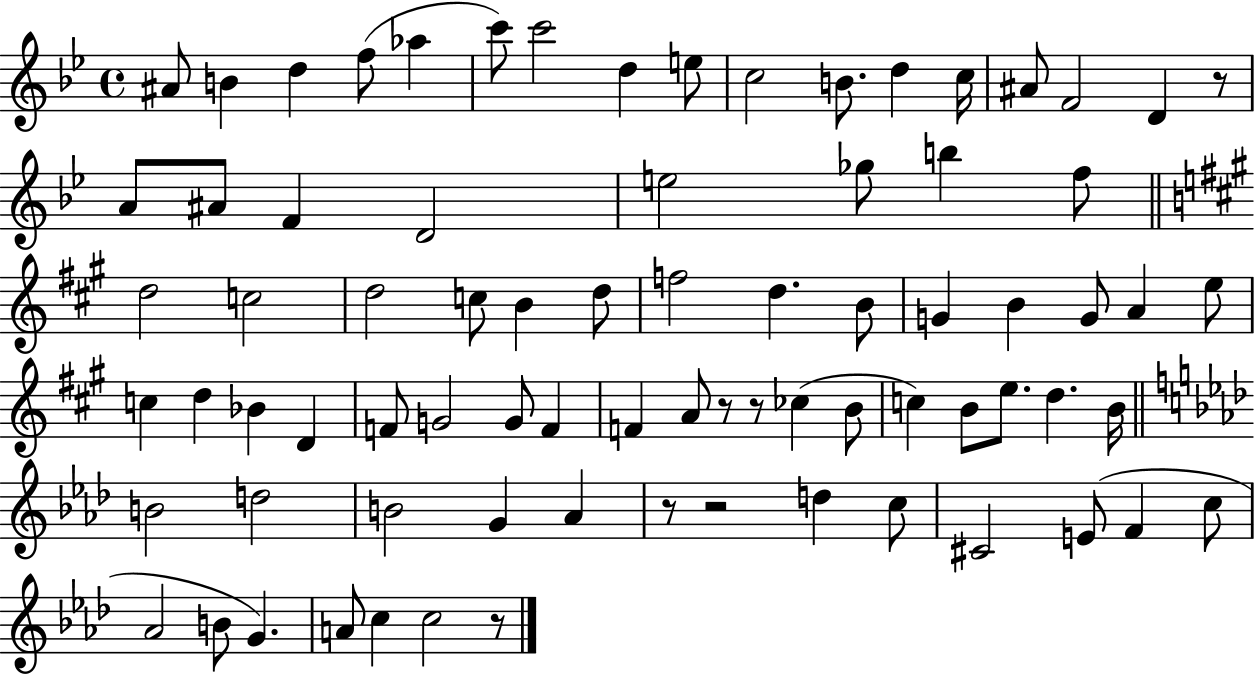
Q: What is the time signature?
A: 4/4